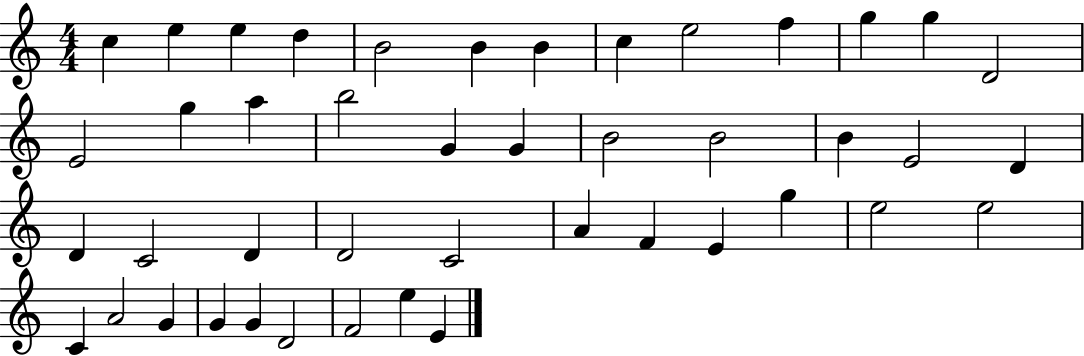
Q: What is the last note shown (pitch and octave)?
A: E4